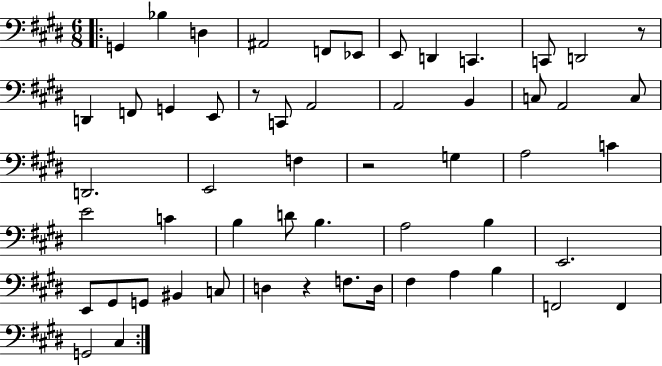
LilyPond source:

{
  \clef bass
  \numericTimeSignature
  \time 6/8
  \key e \major
  \repeat volta 2 { \bar ".|:" g,4 bes4 d4 | ais,2 f,8 ees,8 | e,8 d,4 c,4. | c,8 d,2 r8 | \break d,4 f,8 g,4 e,8 | r8 c,8 a,2 | a,2 b,4 | c8 a,2 c8 | \break d,2. | e,2 f4 | r2 g4 | a2 c'4 | \break e'2 c'4 | b4 d'8 b4. | a2 b4 | e,2. | \break e,8 gis,8 g,8 bis,4 c8 | d4 r4 f8. d16 | fis4 a4 b4 | f,2 f,4 | \break g,2 cis4 | }
}